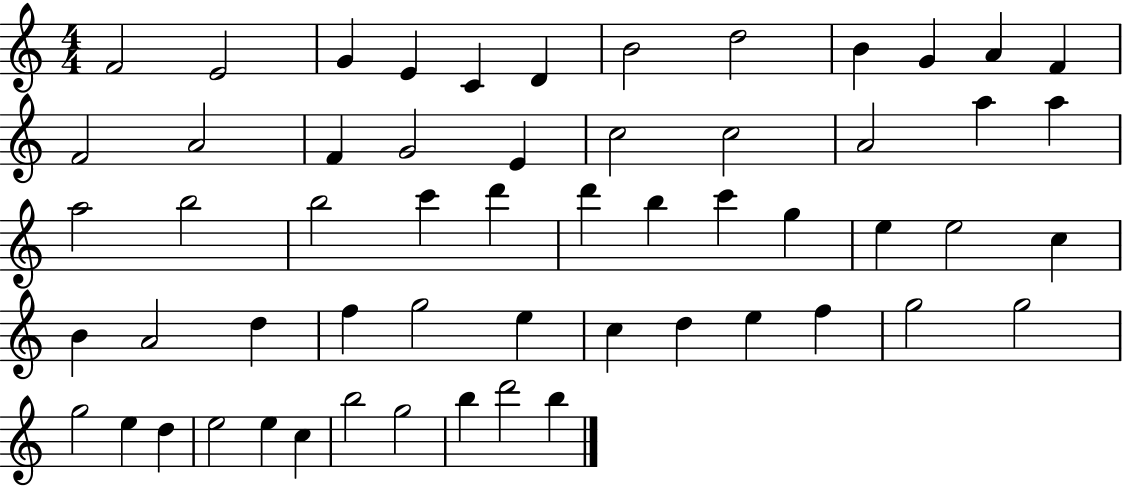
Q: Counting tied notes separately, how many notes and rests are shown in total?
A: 57